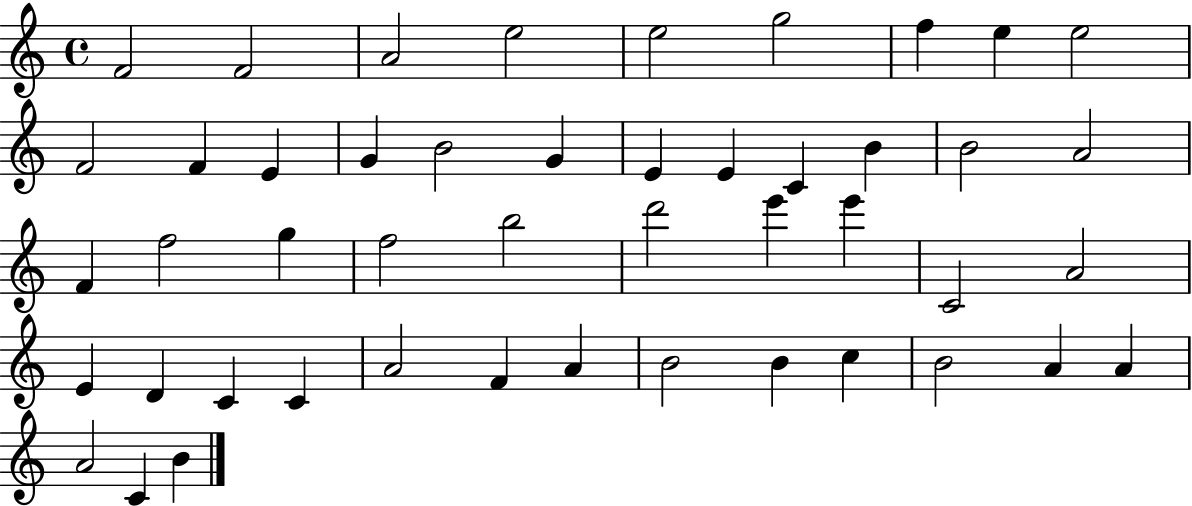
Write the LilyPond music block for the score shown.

{
  \clef treble
  \time 4/4
  \defaultTimeSignature
  \key c \major
  f'2 f'2 | a'2 e''2 | e''2 g''2 | f''4 e''4 e''2 | \break f'2 f'4 e'4 | g'4 b'2 g'4 | e'4 e'4 c'4 b'4 | b'2 a'2 | \break f'4 f''2 g''4 | f''2 b''2 | d'''2 e'''4 e'''4 | c'2 a'2 | \break e'4 d'4 c'4 c'4 | a'2 f'4 a'4 | b'2 b'4 c''4 | b'2 a'4 a'4 | \break a'2 c'4 b'4 | \bar "|."
}